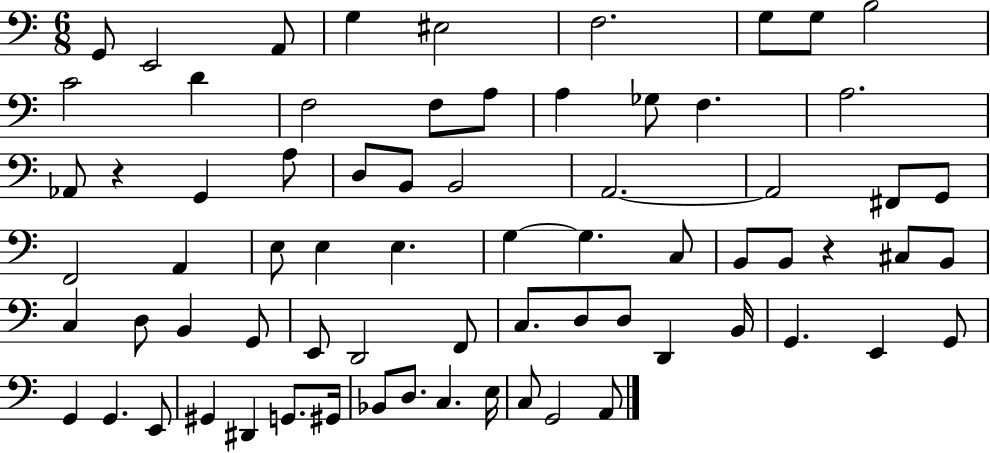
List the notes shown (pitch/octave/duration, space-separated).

G2/e E2/h A2/e G3/q E#3/h F3/h. G3/e G3/e B3/h C4/h D4/q F3/h F3/e A3/e A3/q Gb3/e F3/q. A3/h. Ab2/e R/q G2/q A3/e D3/e B2/e B2/h A2/h. A2/h F#2/e G2/e F2/h A2/q E3/e E3/q E3/q. G3/q G3/q. C3/e B2/e B2/e R/q C#3/e B2/e C3/q D3/e B2/q G2/e E2/e D2/h F2/e C3/e. D3/e D3/e D2/q B2/s G2/q. E2/q G2/e G2/q G2/q. E2/e G#2/q D#2/q G2/e. G#2/s Bb2/e D3/e. C3/q. E3/s C3/e G2/h A2/e